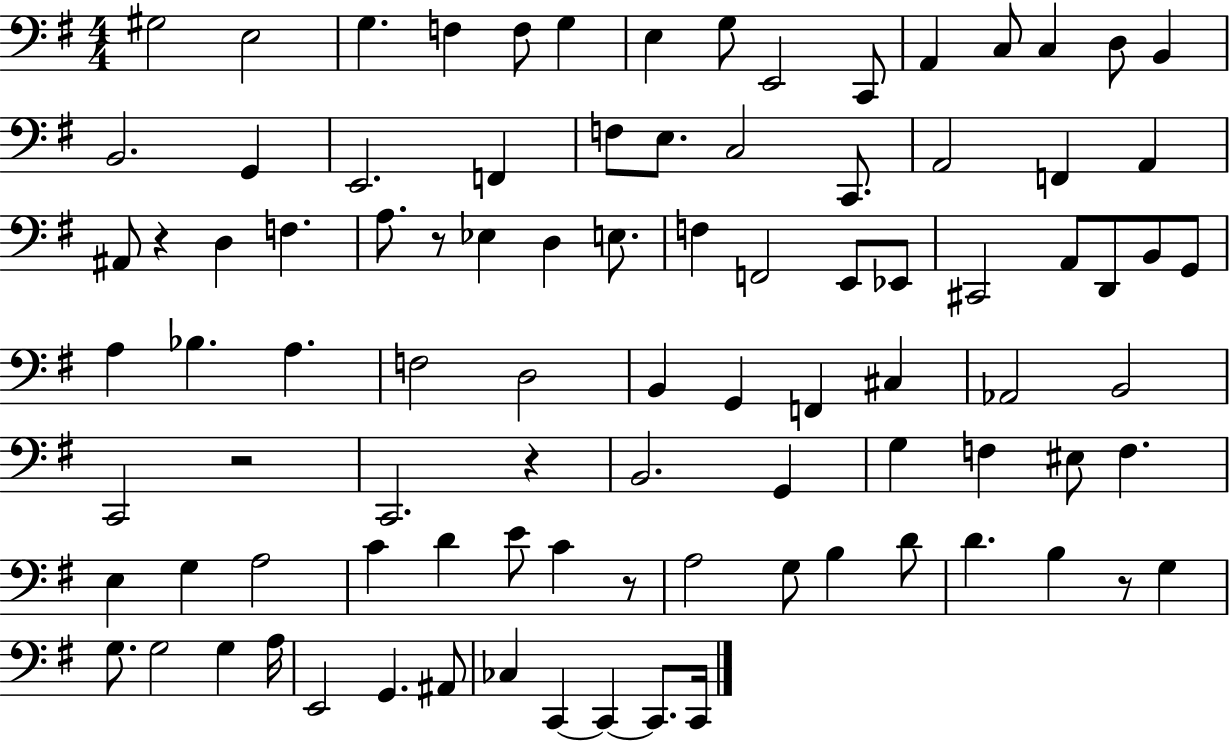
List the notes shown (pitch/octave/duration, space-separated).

G#3/h E3/h G3/q. F3/q F3/e G3/q E3/q G3/e E2/h C2/e A2/q C3/e C3/q D3/e B2/q B2/h. G2/q E2/h. F2/q F3/e E3/e. C3/h C2/e. A2/h F2/q A2/q A#2/e R/q D3/q F3/q. A3/e. R/e Eb3/q D3/q E3/e. F3/q F2/h E2/e Eb2/e C#2/h A2/e D2/e B2/e G2/e A3/q Bb3/q. A3/q. F3/h D3/h B2/q G2/q F2/q C#3/q Ab2/h B2/h C2/h R/h C2/h. R/q B2/h. G2/q G3/q F3/q E#3/e F3/q. E3/q G3/q A3/h C4/q D4/q E4/e C4/q R/e A3/h G3/e B3/q D4/e D4/q. B3/q R/e G3/q G3/e. G3/h G3/q A3/s E2/h G2/q. A#2/e Cb3/q C2/q C2/q C2/e. C2/s